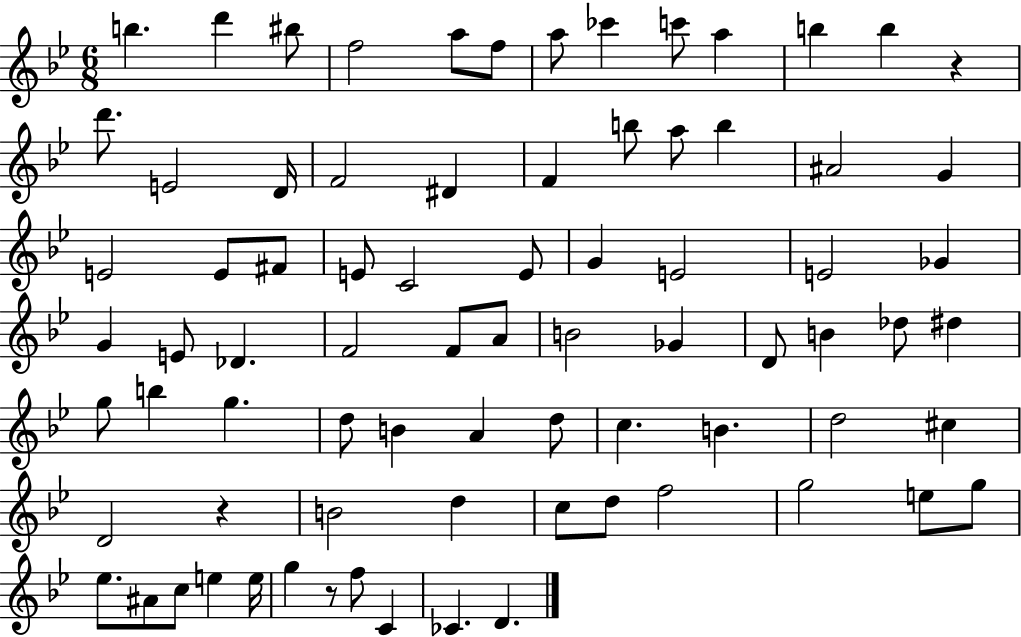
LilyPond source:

{
  \clef treble
  \numericTimeSignature
  \time 6/8
  \key bes \major
  b''4. d'''4 bis''8 | f''2 a''8 f''8 | a''8 ces'''4 c'''8 a''4 | b''4 b''4 r4 | \break d'''8. e'2 d'16 | f'2 dis'4 | f'4 b''8 a''8 b''4 | ais'2 g'4 | \break e'2 e'8 fis'8 | e'8 c'2 e'8 | g'4 e'2 | e'2 ges'4 | \break g'4 e'8 des'4. | f'2 f'8 a'8 | b'2 ges'4 | d'8 b'4 des''8 dis''4 | \break g''8 b''4 g''4. | d''8 b'4 a'4 d''8 | c''4. b'4. | d''2 cis''4 | \break d'2 r4 | b'2 d''4 | c''8 d''8 f''2 | g''2 e''8 g''8 | \break ees''8. ais'8 c''8 e''4 e''16 | g''4 r8 f''8 c'4 | ces'4. d'4. | \bar "|."
}